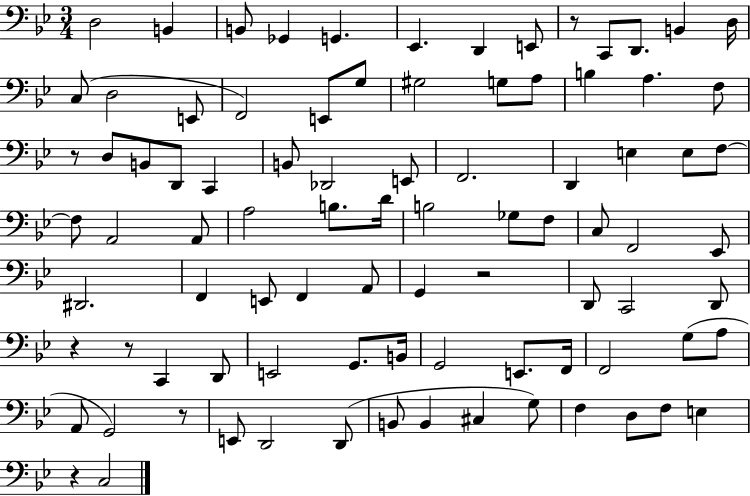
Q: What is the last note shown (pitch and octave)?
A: C3